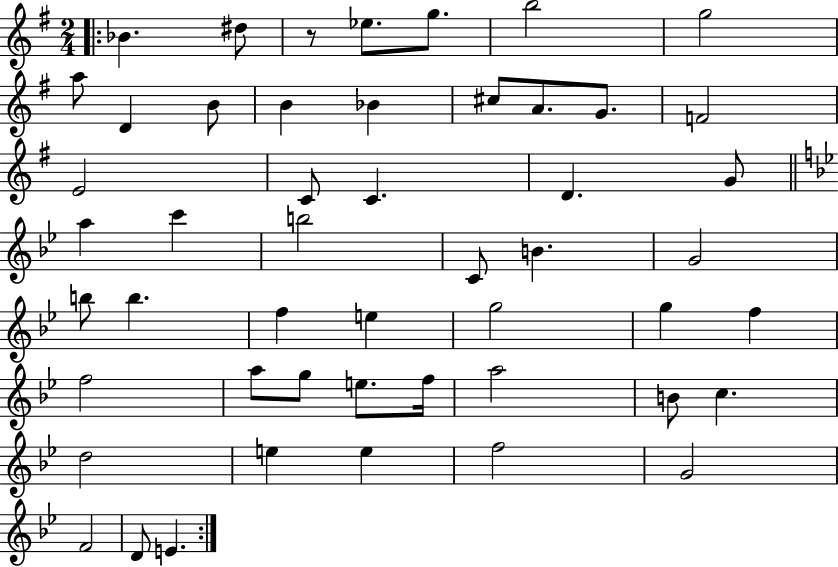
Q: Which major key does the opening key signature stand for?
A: G major